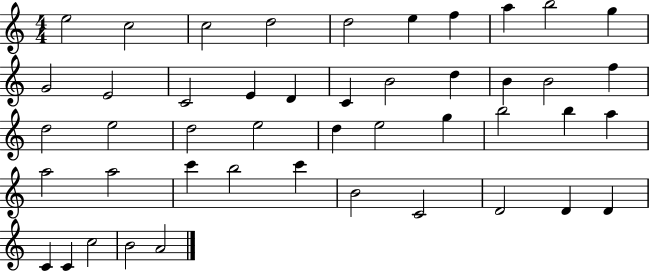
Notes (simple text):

E5/h C5/h C5/h D5/h D5/h E5/q F5/q A5/q B5/h G5/q G4/h E4/h C4/h E4/q D4/q C4/q B4/h D5/q B4/q B4/h F5/q D5/h E5/h D5/h E5/h D5/q E5/h G5/q B5/h B5/q A5/q A5/h A5/h C6/q B5/h C6/q B4/h C4/h D4/h D4/q D4/q C4/q C4/q C5/h B4/h A4/h